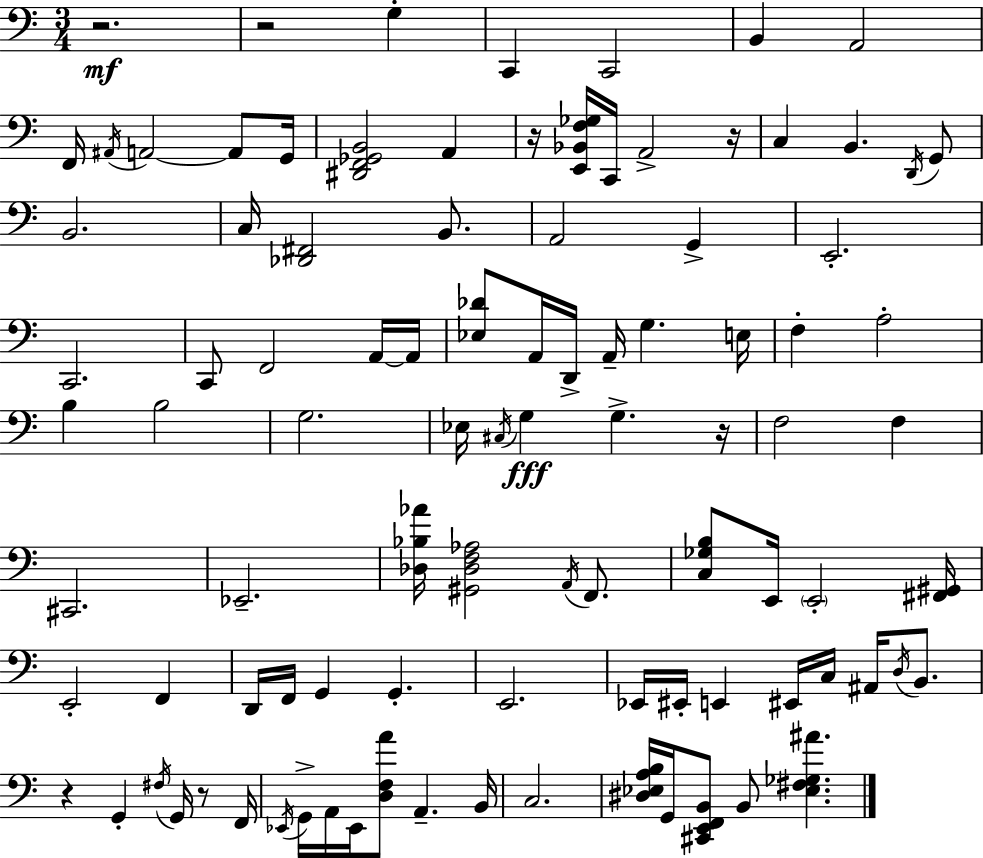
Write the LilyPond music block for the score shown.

{
  \clef bass
  \numericTimeSignature
  \time 3/4
  \key a \minor
  r2.\mf | r2 g4-. | c,4 c,2 | b,4 a,2 | \break f,16 \acciaccatura { ais,16 } a,2~ a,8 g,16 | <dis, f, ges, b,>2 a,4 | r16 <e, bes, f ges>16 c,16 a,2-> r16 | c4 b,4. \acciaccatura { d,16 } g,8 | \break b,2. | c16 <des, fis,>2 b,8. | a,2 g,4-> | e,2.-. | \break c,2. | c,8 f,2 a,16~ a,16 | <ees des'>8 a,16 d,16-> a,16-- g4. e16 | f4-. a2-. | \break b4 b2 | g2. | ees16 \acciaccatura { cis16 } g4\fff g4.-> r16 | f2 f4 | \break cis,2. | ees,2.-- | <des bes aes'>16 <gis, des f aes>2 \acciaccatura { a,16 } f,8. | <c ges b>8 e,16 \parenthesize e,2-. <fis, gis,>16 | \break e,2-. f,4 | d,16 f,16 g,4 g,4.-. | e,2. | ees,16 eis,16-. e,4 eis,16 c16 ais,16 \acciaccatura { d16 } b,8. | \break r4 g,4-. \acciaccatura { fis16 } g,16 r8 f,16 | \acciaccatura { ees,16 } g,16-> a,16 ees,16 <d f a'>8 a,4.-- b,16 | c2. | <dis ees a b>16 g,16 <cis, e, f, b,>8 b,8 <ees fis ges ais'>4. | \break \bar "|."
}